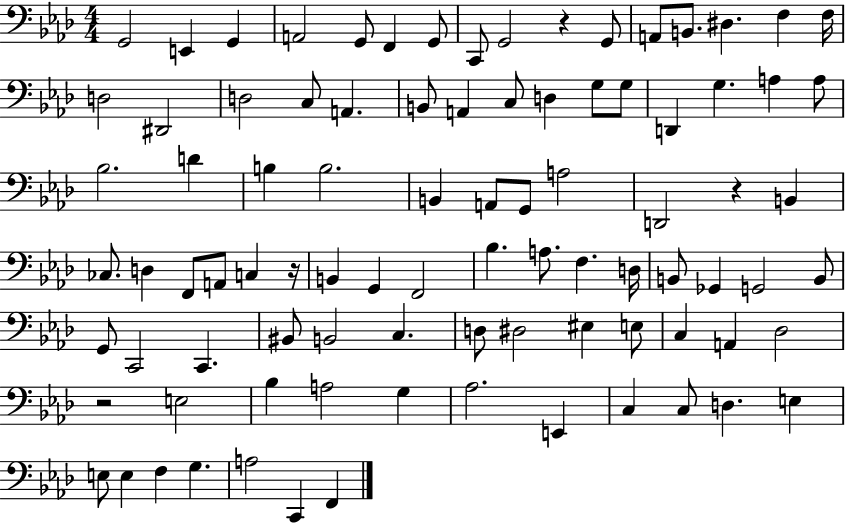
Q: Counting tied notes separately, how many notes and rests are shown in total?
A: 90